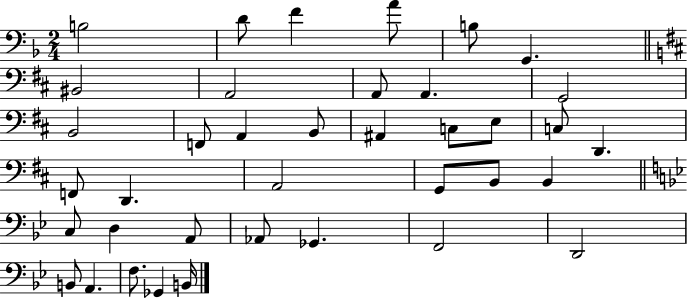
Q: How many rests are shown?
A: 0